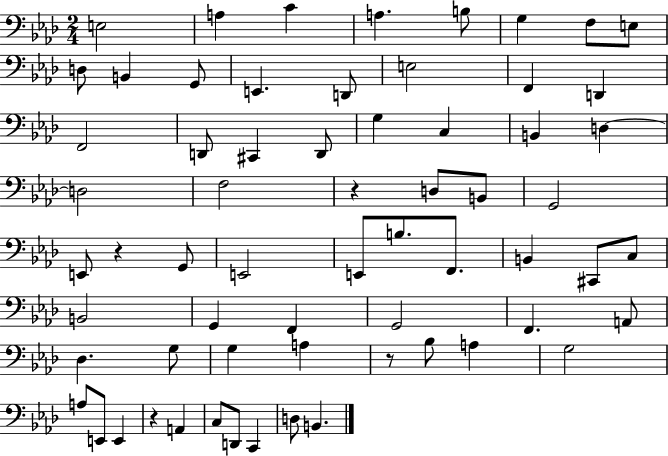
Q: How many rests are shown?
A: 4